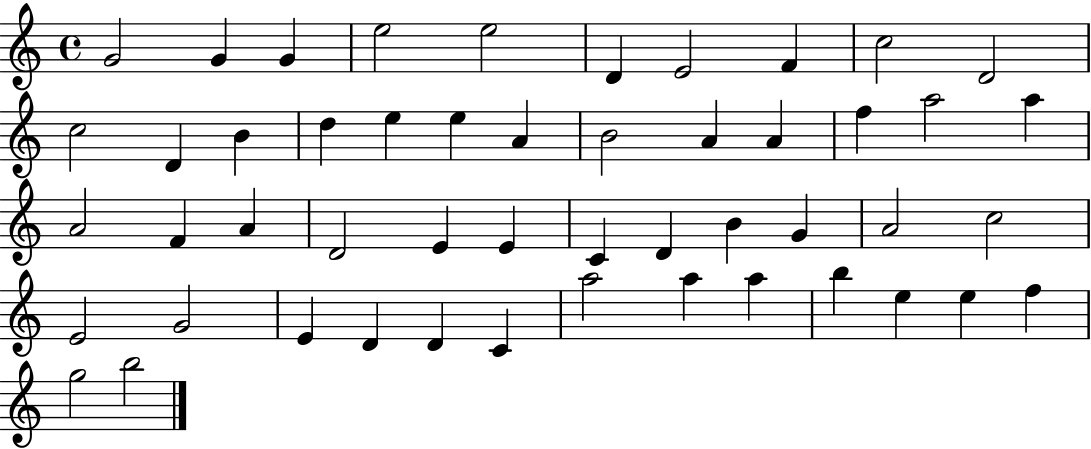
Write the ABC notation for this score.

X:1
T:
M:C
L:1/8
K:C
G4 G2 G2 | e4 e4 | D2 E4 F2 | c4 D4 |
c4 D2 B2 | d2 e2 e2 A2 | B4 A2 A2 | f2 a4 a2 |
A4 F2 A2 | D4 E2 E2 | C2 D2 B2 G2 | A4 c4 |
E4 G4 | E2 D2 D2 C2 | a4 a2 a2 | b2 e2 e2 f2 |
g4 b4 |]